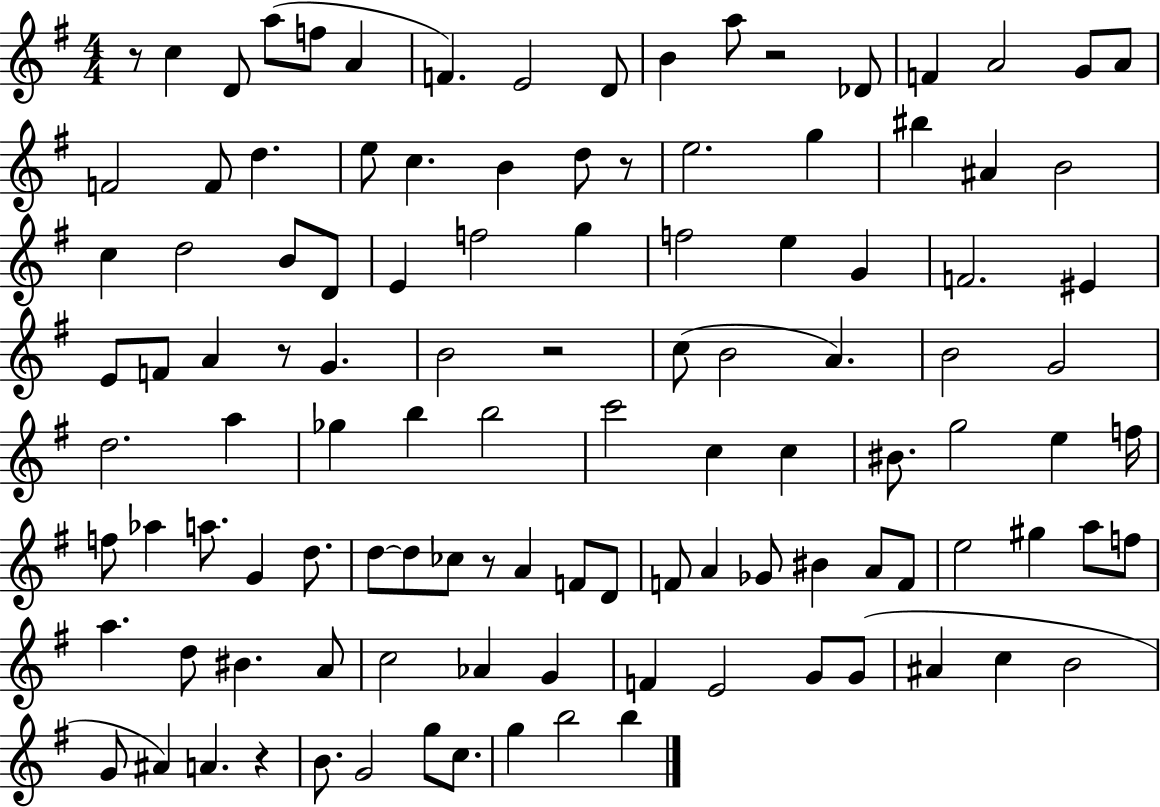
R/e C5/q D4/e A5/e F5/e A4/q F4/q. E4/h D4/e B4/q A5/e R/h Db4/e F4/q A4/h G4/e A4/e F4/h F4/e D5/q. E5/e C5/q. B4/q D5/e R/e E5/h. G5/q B#5/q A#4/q B4/h C5/q D5/h B4/e D4/e E4/q F5/h G5/q F5/h E5/q G4/q F4/h. E#4/q E4/e F4/e A4/q R/e G4/q. B4/h R/h C5/e B4/h A4/q. B4/h G4/h D5/h. A5/q Gb5/q B5/q B5/h C6/h C5/q C5/q B#4/e. G5/h E5/q F5/s F5/e Ab5/q A5/e. G4/q D5/e. D5/e D5/e Cb5/e R/e A4/q F4/e D4/e F4/e A4/q Gb4/e B#4/q A4/e F4/e E5/h G#5/q A5/e F5/e A5/q. D5/e B#4/q. A4/e C5/h Ab4/q G4/q F4/q E4/h G4/e G4/e A#4/q C5/q B4/h G4/e A#4/q A4/q. R/q B4/e. G4/h G5/e C5/e. G5/q B5/h B5/q